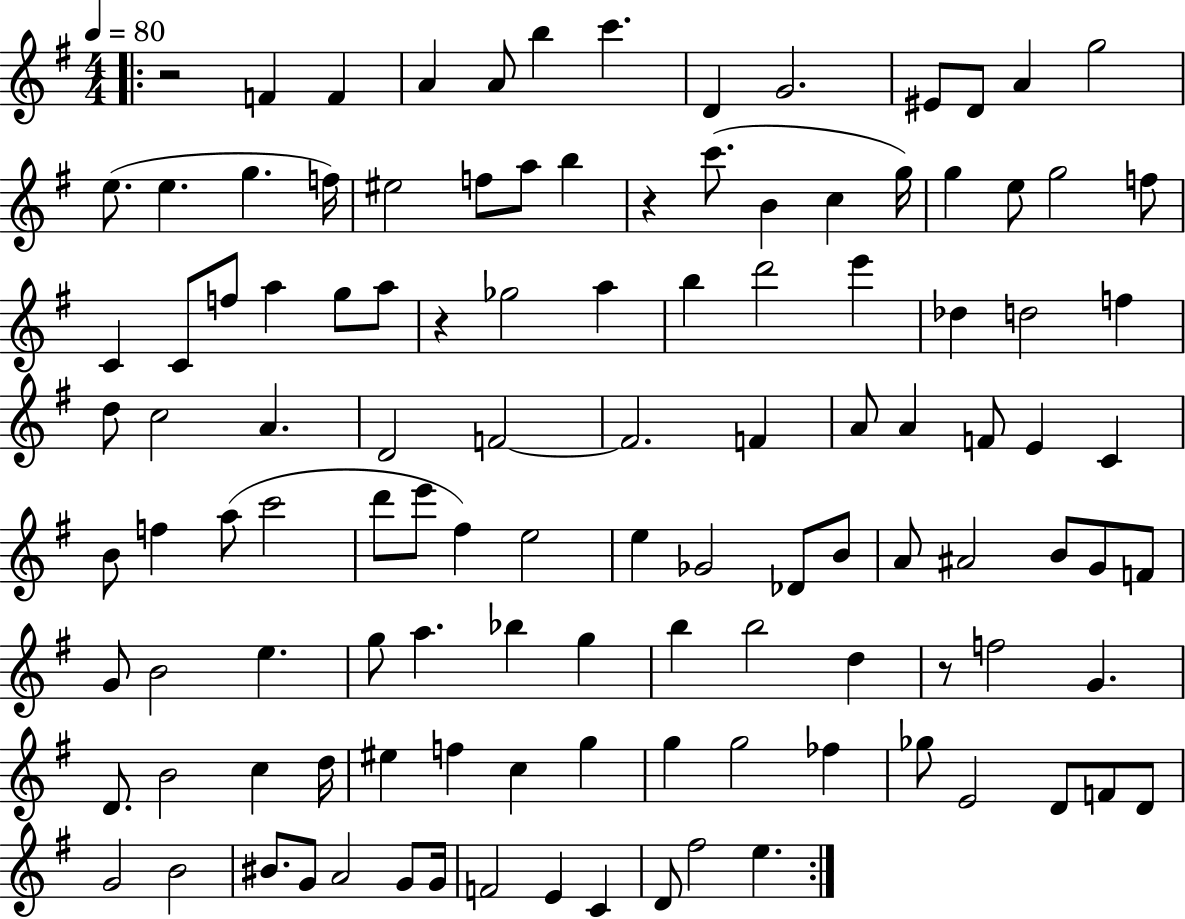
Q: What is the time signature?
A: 4/4